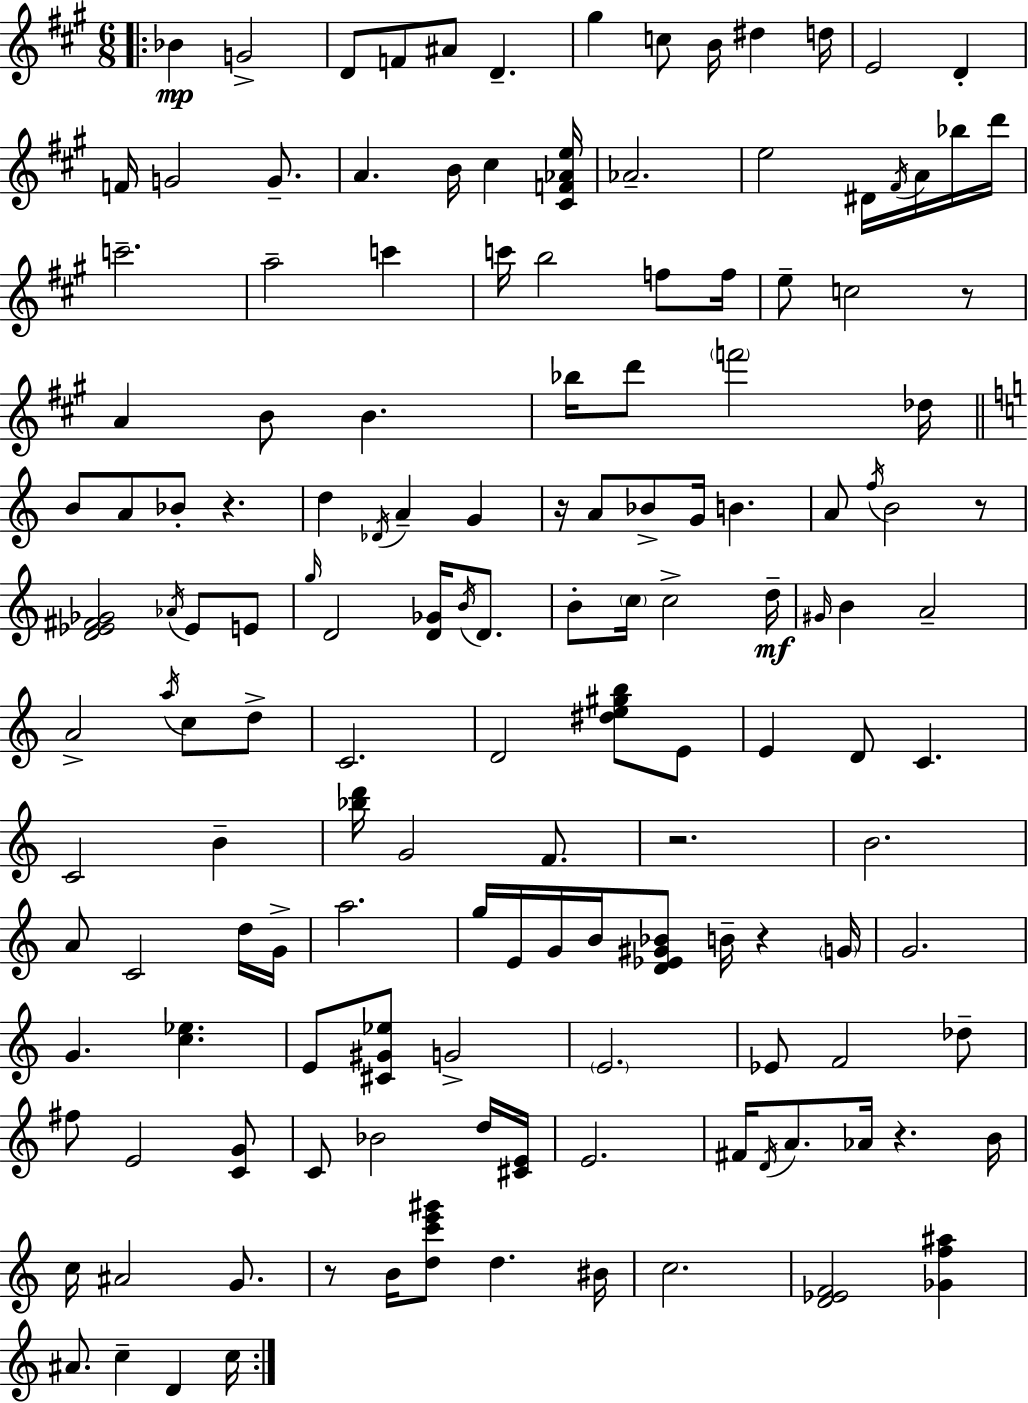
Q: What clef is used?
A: treble